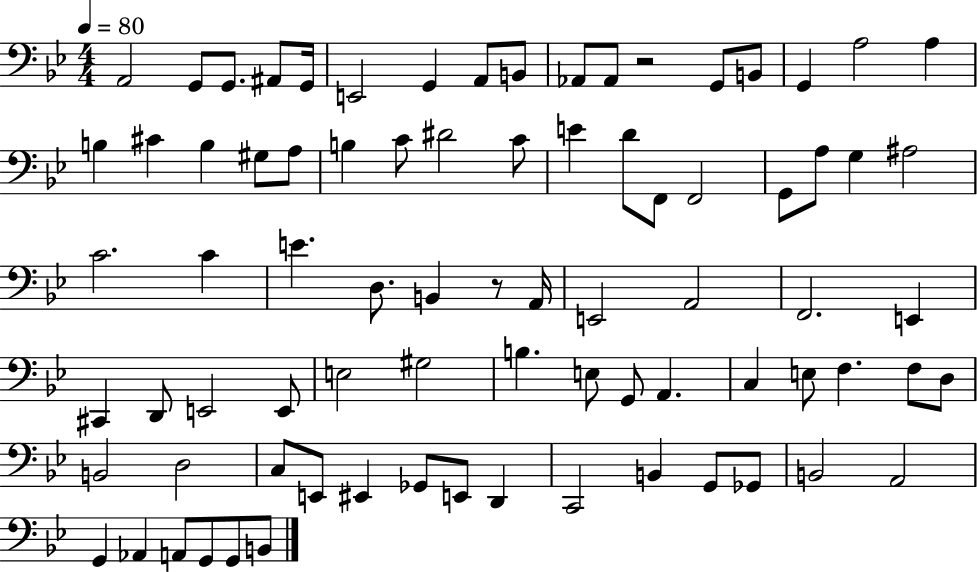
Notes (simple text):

A2/h G2/e G2/e. A#2/e G2/s E2/h G2/q A2/e B2/e Ab2/e Ab2/e R/h G2/e B2/e G2/q A3/h A3/q B3/q C#4/q B3/q G#3/e A3/e B3/q C4/e D#4/h C4/e E4/q D4/e F2/e F2/h G2/e A3/e G3/q A#3/h C4/h. C4/q E4/q. D3/e. B2/q R/e A2/s E2/h A2/h F2/h. E2/q C#2/q D2/e E2/h E2/e E3/h G#3/h B3/q. E3/e G2/e A2/q. C3/q E3/e F3/q. F3/e D3/e B2/h D3/h C3/e E2/e E#2/q Gb2/e E2/e D2/q C2/h B2/q G2/e Gb2/e B2/h A2/h G2/q Ab2/q A2/e G2/e G2/e B2/e